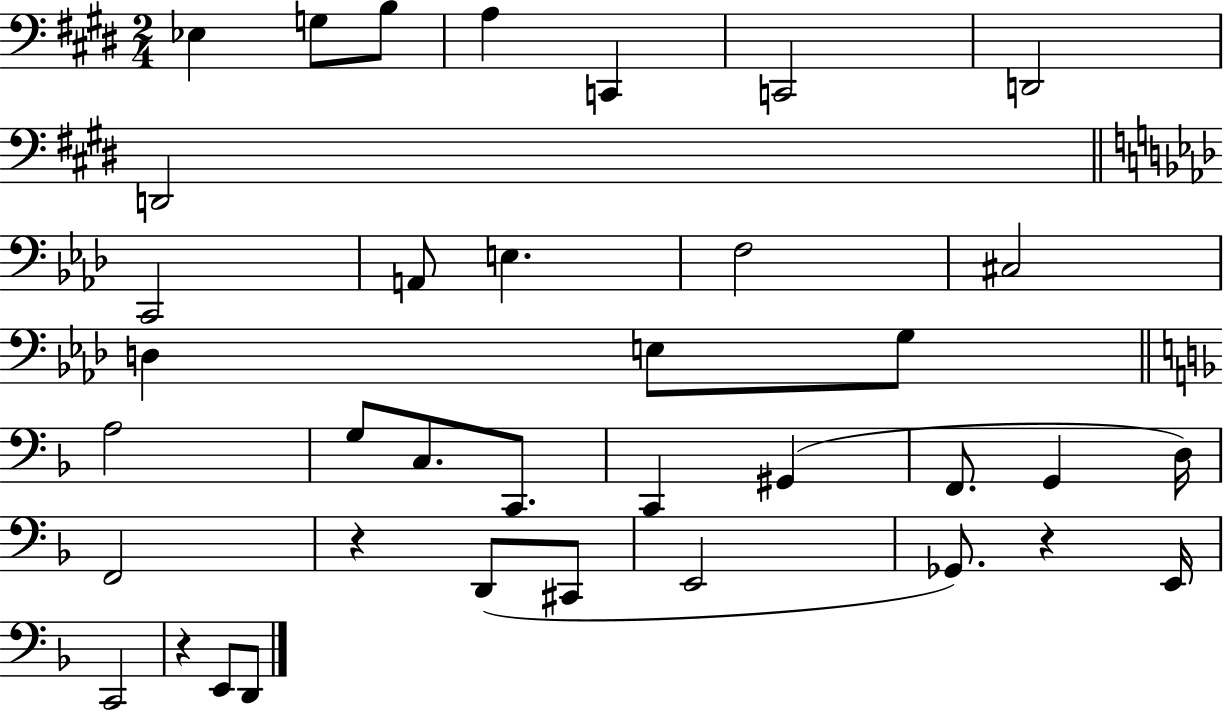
Eb3/q G3/e B3/e A3/q C2/q C2/h D2/h D2/h C2/h A2/e E3/q. F3/h C#3/h D3/q E3/e G3/e A3/h G3/e C3/e. C2/e. C2/q G#2/q F2/e. G2/q D3/s F2/h R/q D2/e C#2/e E2/h Gb2/e. R/q E2/s C2/h R/q E2/e D2/e